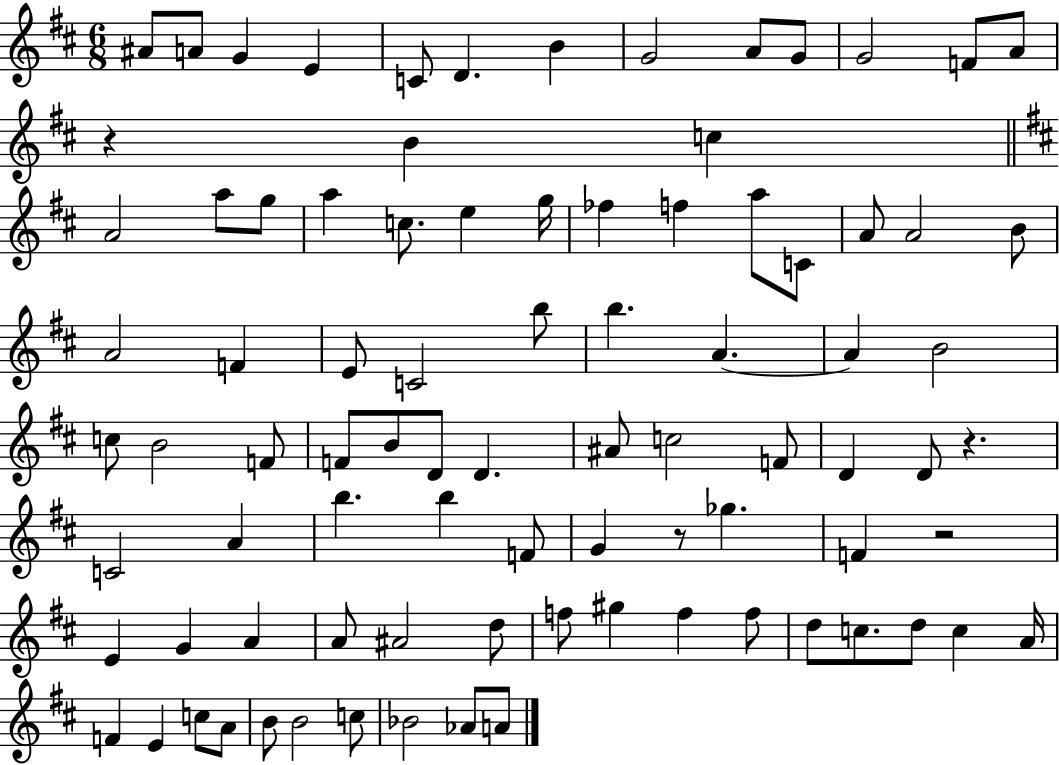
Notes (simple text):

A#4/e A4/e G4/q E4/q C4/e D4/q. B4/q G4/h A4/e G4/e G4/h F4/e A4/e R/q B4/q C5/q A4/h A5/e G5/e A5/q C5/e. E5/q G5/s Fb5/q F5/q A5/e C4/e A4/e A4/h B4/e A4/h F4/q E4/e C4/h B5/e B5/q. A4/q. A4/q B4/h C5/e B4/h F4/e F4/e B4/e D4/e D4/q. A#4/e C5/h F4/e D4/q D4/e R/q. C4/h A4/q B5/q. B5/q F4/e G4/q R/e Gb5/q. F4/q R/h E4/q G4/q A4/q A4/e A#4/h D5/e F5/e G#5/q F5/q F5/e D5/e C5/e. D5/e C5/q A4/s F4/q E4/q C5/e A4/e B4/e B4/h C5/e Bb4/h Ab4/e A4/e